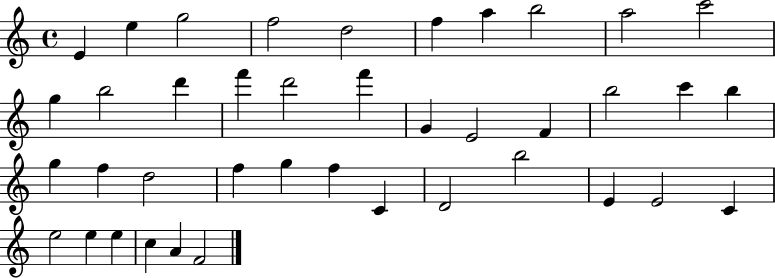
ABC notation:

X:1
T:
M:C
L:1/8
K:C
E2 e2 g4 | f4 d4 | f2 a2 b4 | a4 c'4 |
g2 b4 d'2 | f'2 d'4 f'2 | G2 E4 F2 | b4 c'2 b2 |
g2 f2 d4 | f2 g2 f2 C2 | D4 b4 | E2 E4 C2 |
e4 e2 e2 | c2 A2 F4 |]